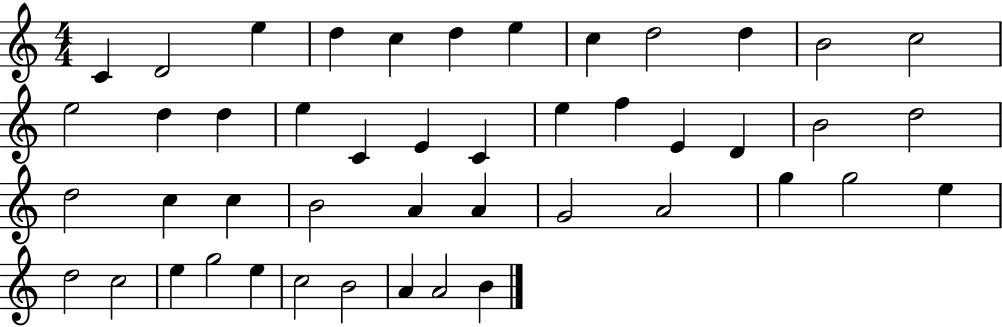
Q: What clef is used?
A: treble